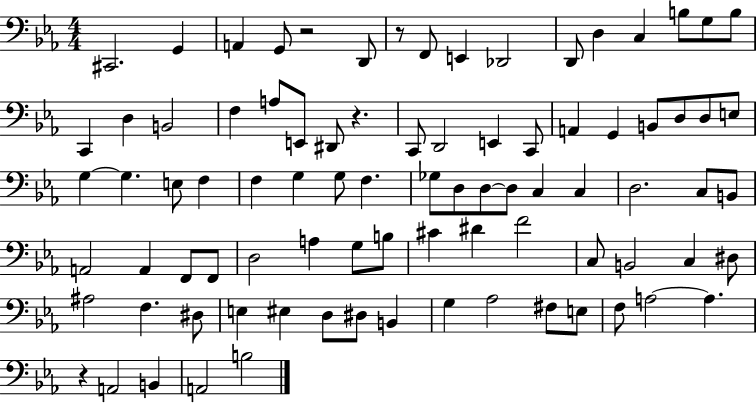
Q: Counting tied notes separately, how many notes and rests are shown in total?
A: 86